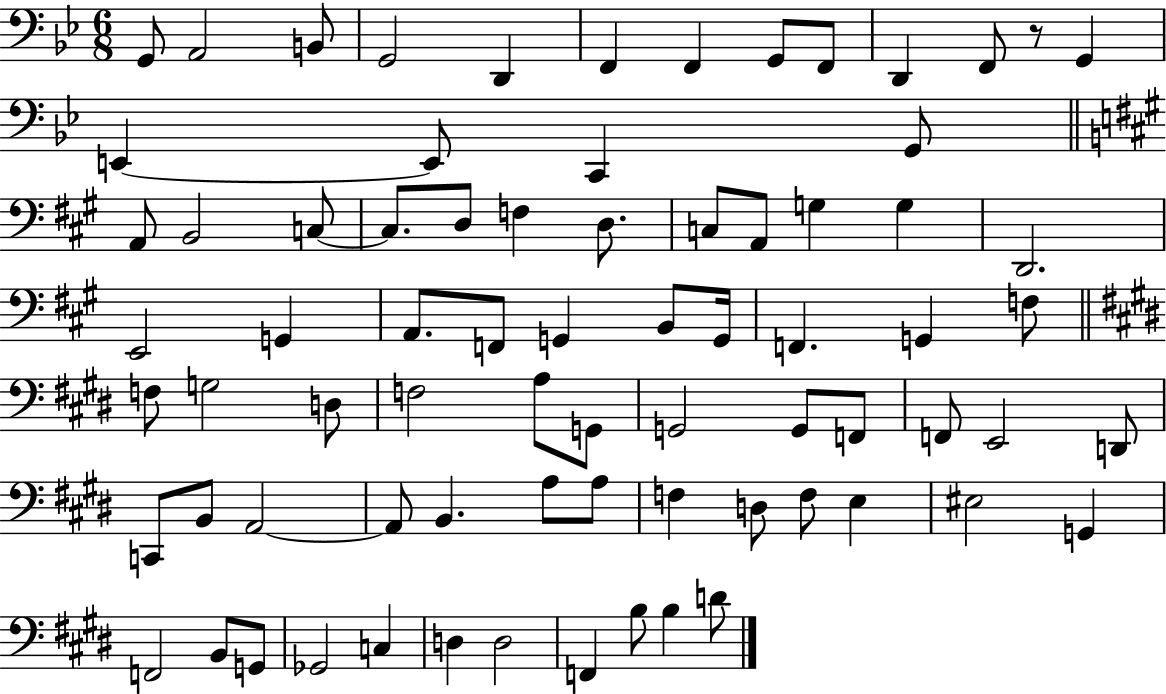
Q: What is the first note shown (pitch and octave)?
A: G2